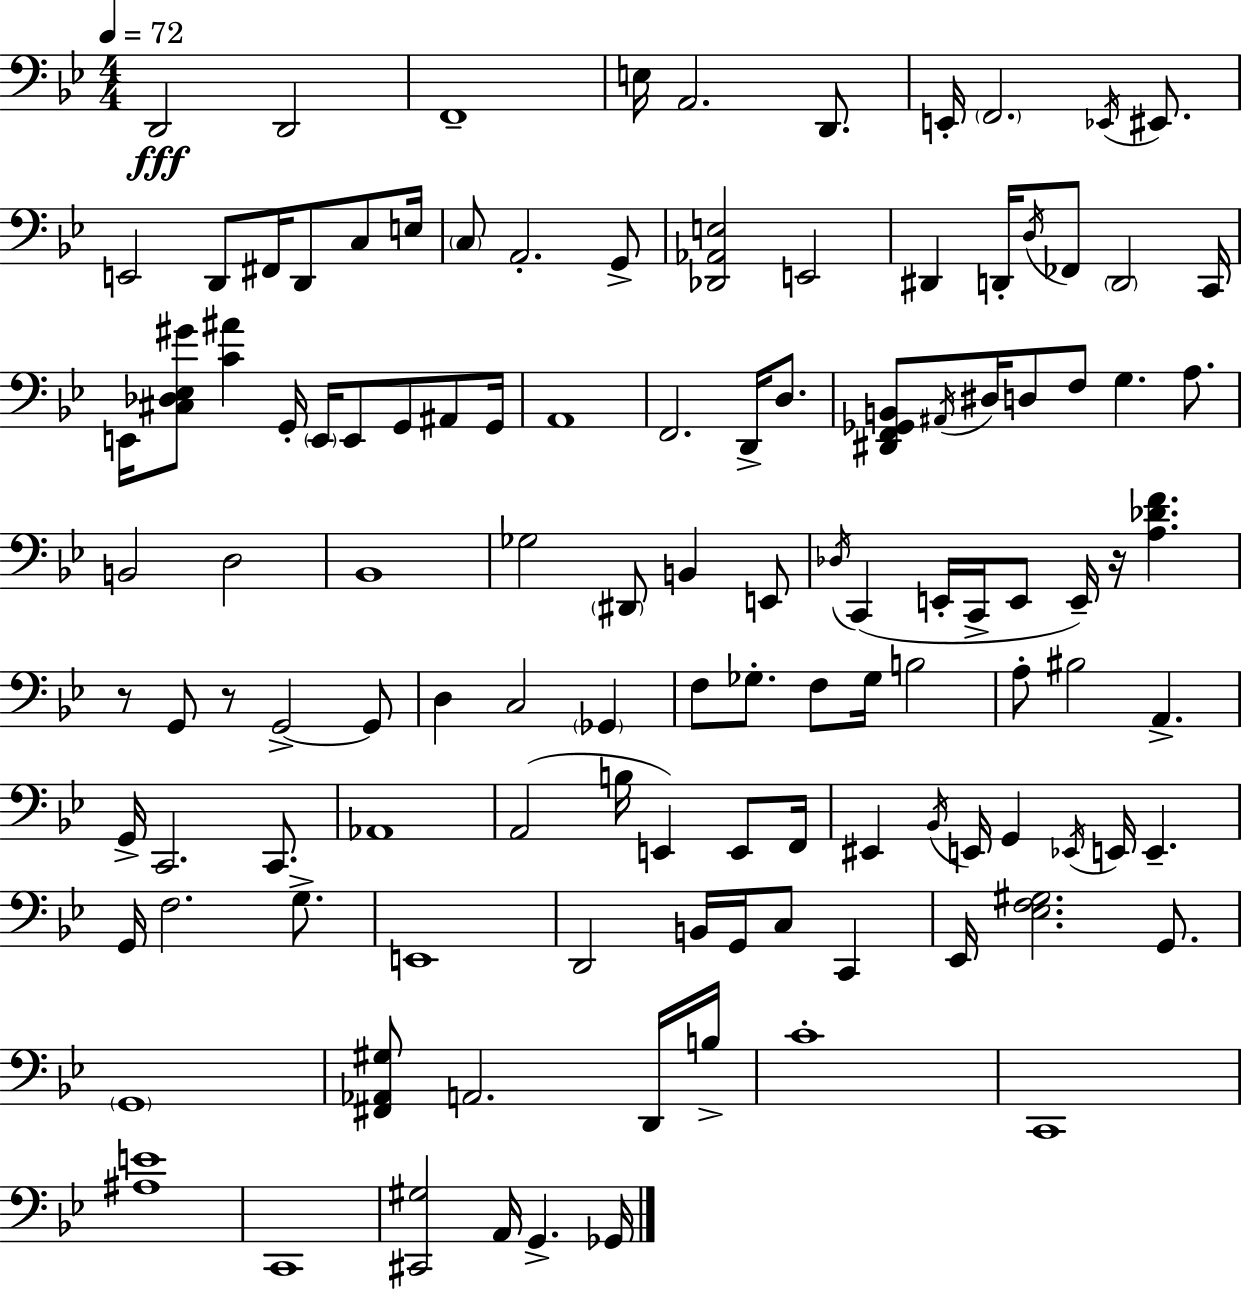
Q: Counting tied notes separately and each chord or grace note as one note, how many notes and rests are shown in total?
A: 119